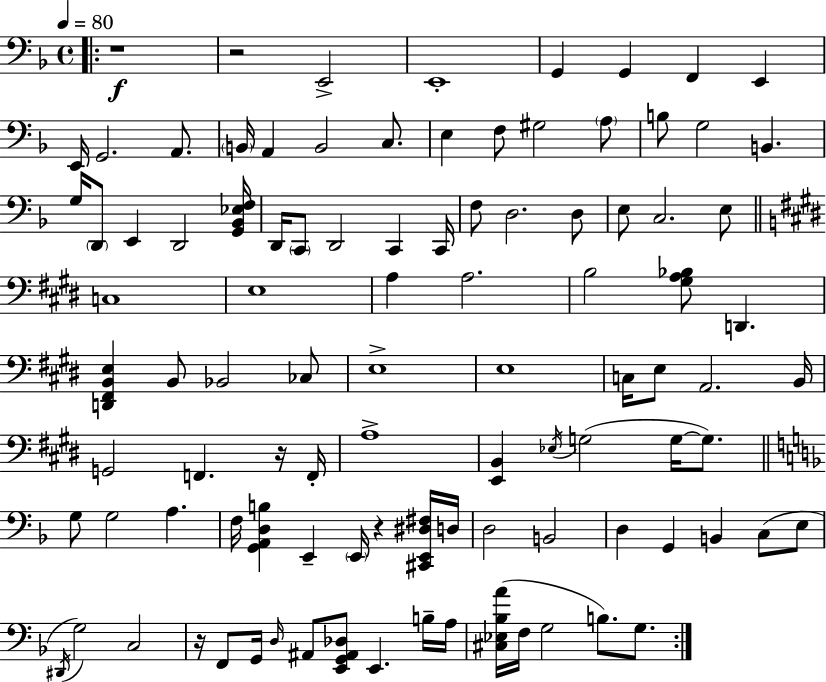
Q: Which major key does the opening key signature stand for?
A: F major